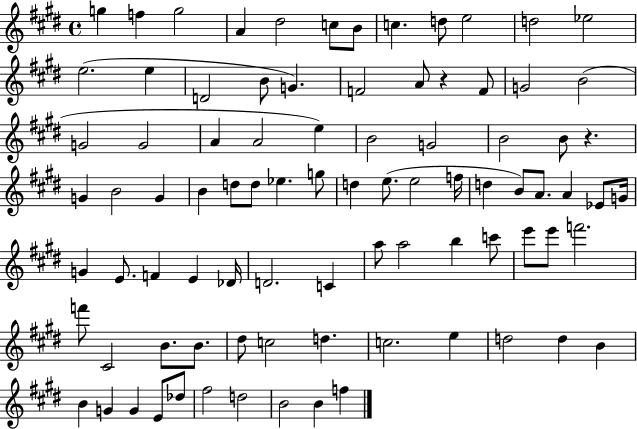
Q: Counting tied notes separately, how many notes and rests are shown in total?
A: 87